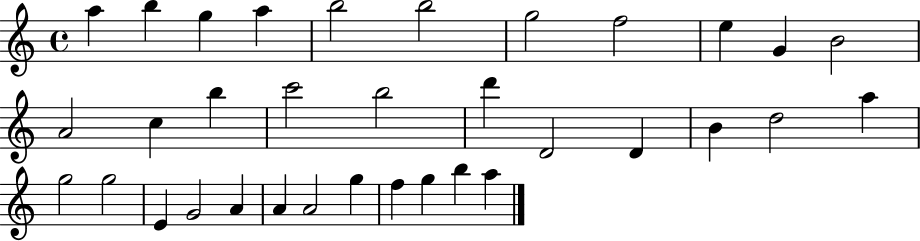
X:1
T:
M:C
L:1/8
K:C
a2 b2 g2 a2 | b4 b4 | g4 f4 | e2 G2 B4 |
A4 c2 b2 | c'4 b4 | d'2 D4 D2 | B2 d4 a2 |
g4 g4 | E2 G4 A2 | A2 A4 g2 | f2 g2 b2 a2 |]